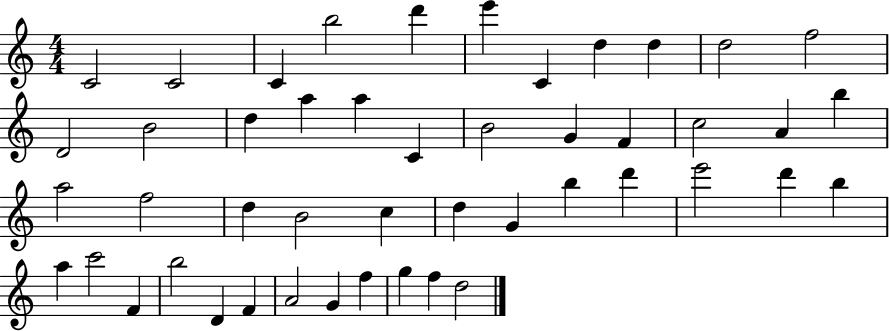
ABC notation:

X:1
T:
M:4/4
L:1/8
K:C
C4 C4 | C2 b4 d'2 | e'2 C2 d2 d2 | d4 f4 |
D4 B4 | d2 a2 a2 C2 | B4 G2 F2 | c4 A2 b2 |
a4 f4 | d2 B4 c2 | d2 G2 b2 d'2 | e'4 d'2 b2 |
a2 c'4 F2 | b4 D2 F2 | A4 G2 f2 | g2 f2 d4 |]